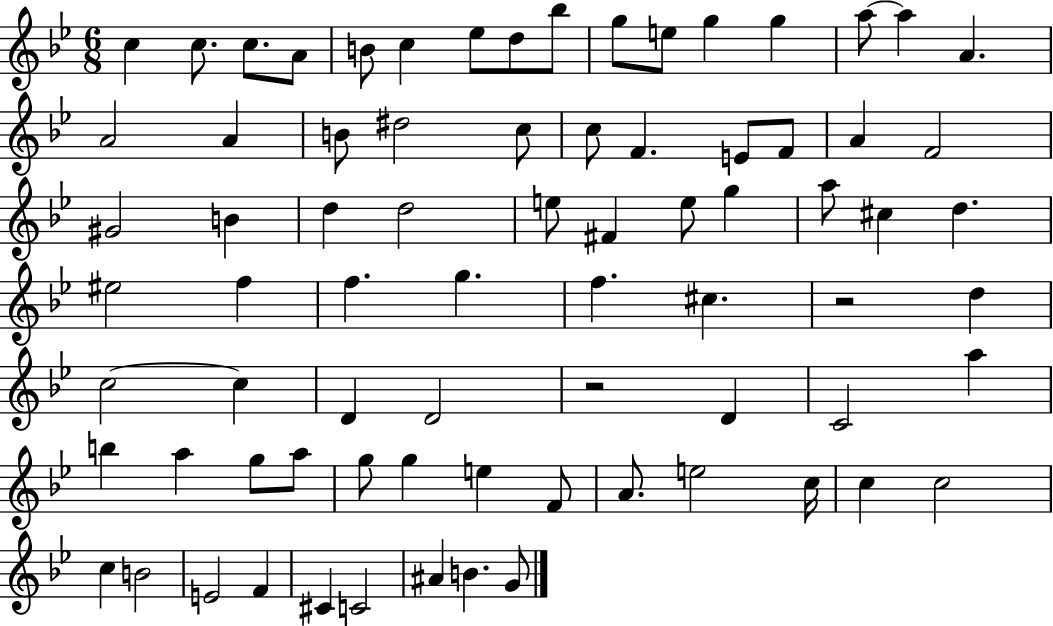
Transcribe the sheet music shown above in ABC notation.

X:1
T:
M:6/8
L:1/8
K:Bb
c2 c3/2 c3/2 A | =B c2 e d _b | g =e g2 g2 | a- a2 A3 |
A4 A2 | =B ^d4 c | c F3 =E F | A2 F4 |
^G4 =B2 | d2 d4 | =e ^F2 =e g2 | a ^c2 d3 |
^e4 f2 | f3 g3 | f3 ^c3 | z4 d2 |
c4- c2 | D2 D4 | z4 D2 | C4 a2 |
=b2 a2 g a | g g2 =e2 F | A3/2 =e4 c/2 | c2 c4 |
c2 =B4 | =E4 F2 | ^C2 =C4 | ^A2 =B3 G |]